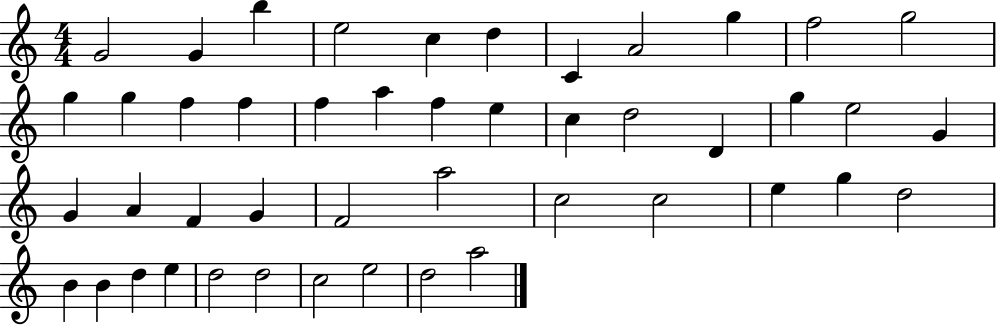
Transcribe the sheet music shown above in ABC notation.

X:1
T:
M:4/4
L:1/8
K:C
G4 G2 b2 | e4 c2 d2 | C2 A4 g2 | f4 g4 |
g2 g2 f2 f2 | f2 a2 f2 e2 | c2 d4 D2 | g2 e4 G2 |
G2 A2 F2 G2 | F4 a4 | c4 c4 | e2 g2 d4 |
B2 B2 d2 e2 | d4 d4 | c4 e4 | d4 a4 |]